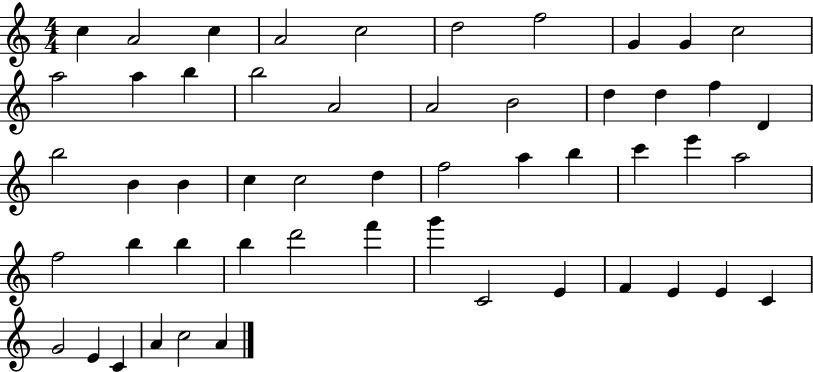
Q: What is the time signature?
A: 4/4